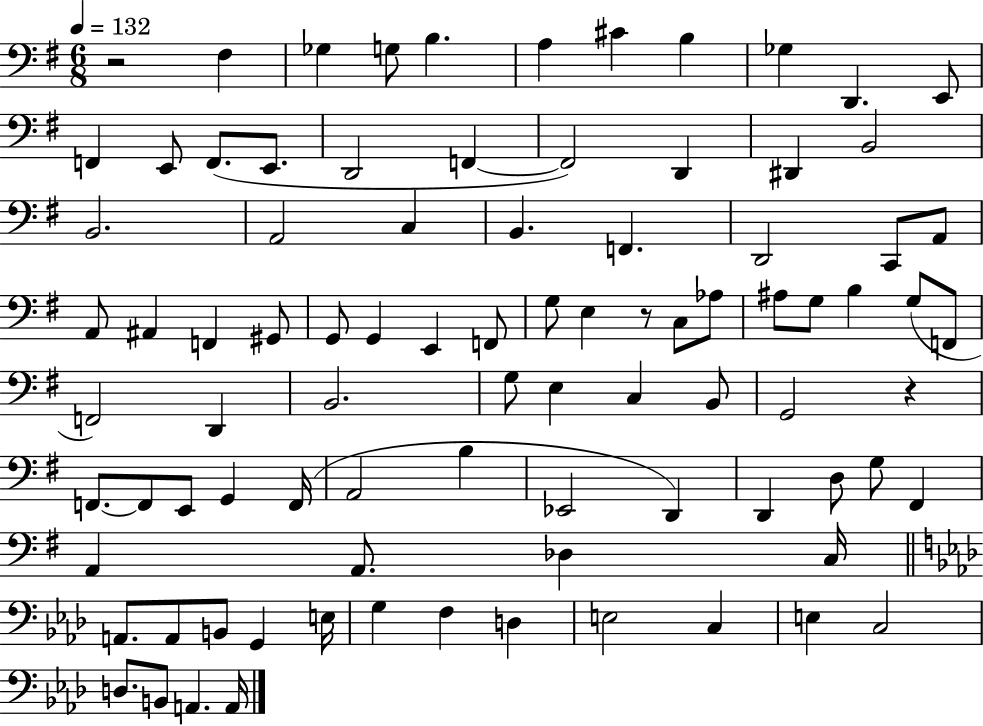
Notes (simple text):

R/h F#3/q Gb3/q G3/e B3/q. A3/q C#4/q B3/q Gb3/q D2/q. E2/e F2/q E2/e F2/e. E2/e. D2/h F2/q F2/h D2/q D#2/q B2/h B2/h. A2/h C3/q B2/q. F2/q. D2/h C2/e A2/e A2/e A#2/q F2/q G#2/e G2/e G2/q E2/q F2/e G3/e E3/q R/e C3/e Ab3/e A#3/e G3/e B3/q G3/e F2/e F2/h D2/q B2/h. G3/e E3/q C3/q B2/e G2/h R/q F2/e. F2/e E2/e G2/q F2/s A2/h B3/q Eb2/h D2/q D2/q D3/e G3/e F#2/q A2/q A2/e. Db3/q C3/s A2/e. A2/e B2/e G2/q E3/s G3/q F3/q D3/q E3/h C3/q E3/q C3/h D3/e. B2/e A2/q. A2/s